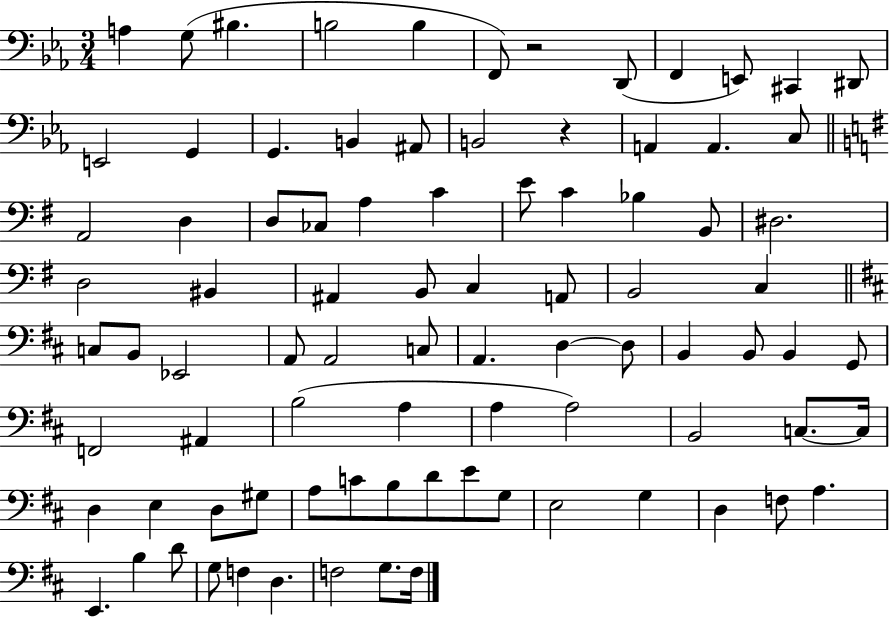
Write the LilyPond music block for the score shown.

{
  \clef bass
  \numericTimeSignature
  \time 3/4
  \key ees \major
  a4 g8( bis4. | b2 b4 | f,8) r2 d,8( | f,4 e,8) cis,4 dis,8 | \break e,2 g,4 | g,4. b,4 ais,8 | b,2 r4 | a,4 a,4. c8 | \break \bar "||" \break \key g \major a,2 d4 | d8 ces8 a4 c'4 | e'8 c'4 bes4 b,8 | dis2. | \break d2 bis,4 | ais,4 b,8 c4 a,8 | b,2 c4 | \bar "||" \break \key b \minor c8 b,8 ees,2 | a,8 a,2 c8 | a,4. d4~ d8 | b,4 b,8 b,4 g,8 | \break f,2 ais,4 | b2( a4 | a4 a2) | b,2 c8.~ c16 | \break d4 e4 d8 gis8 | a8 c'8 b8 d'8 e'8 g8 | e2 g4 | d4 f8 a4. | \break e,4. b4 d'8 | g8 f4 d4. | f2 g8. f16 | \bar "|."
}